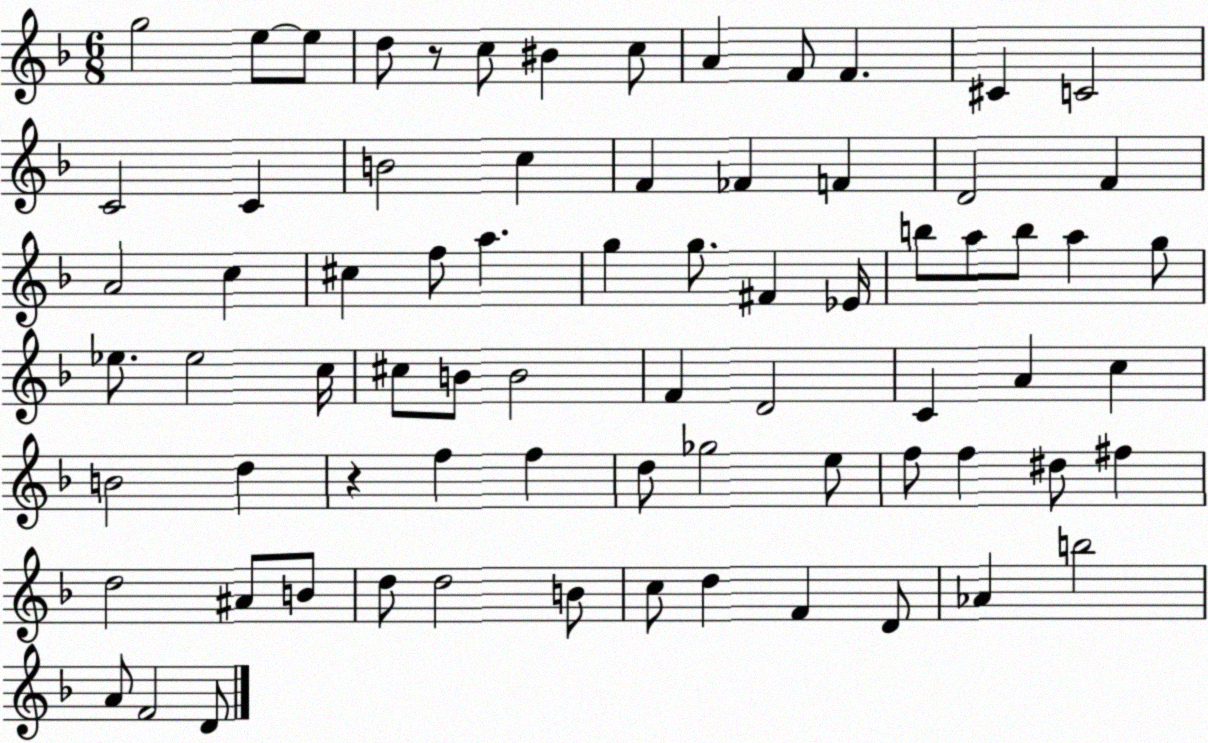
X:1
T:
M:6/8
L:1/8
K:F
g4 e- e | d z c ^B2 c | A2 F F3 | ^C2 =C4 |
C4 C2 | =B4 c2 | F2 _F2 =F2 | D4 F2 |
A4 c2 | ^c2 f a3 | g2 g3/2 ^F2 _E/2 | =b a =b a2 g |
_e3/2 _e4 c/2 | ^c =B =B4 | F2 D4 | C2 A2 c2 |
=B4 d2 | z2 f2 f2 | d _g4 e | f f2 ^d ^f2 |
d4 ^A =B | d d4 =B | c d2 F2 D | _A2 =b4 |
A F4 D |]